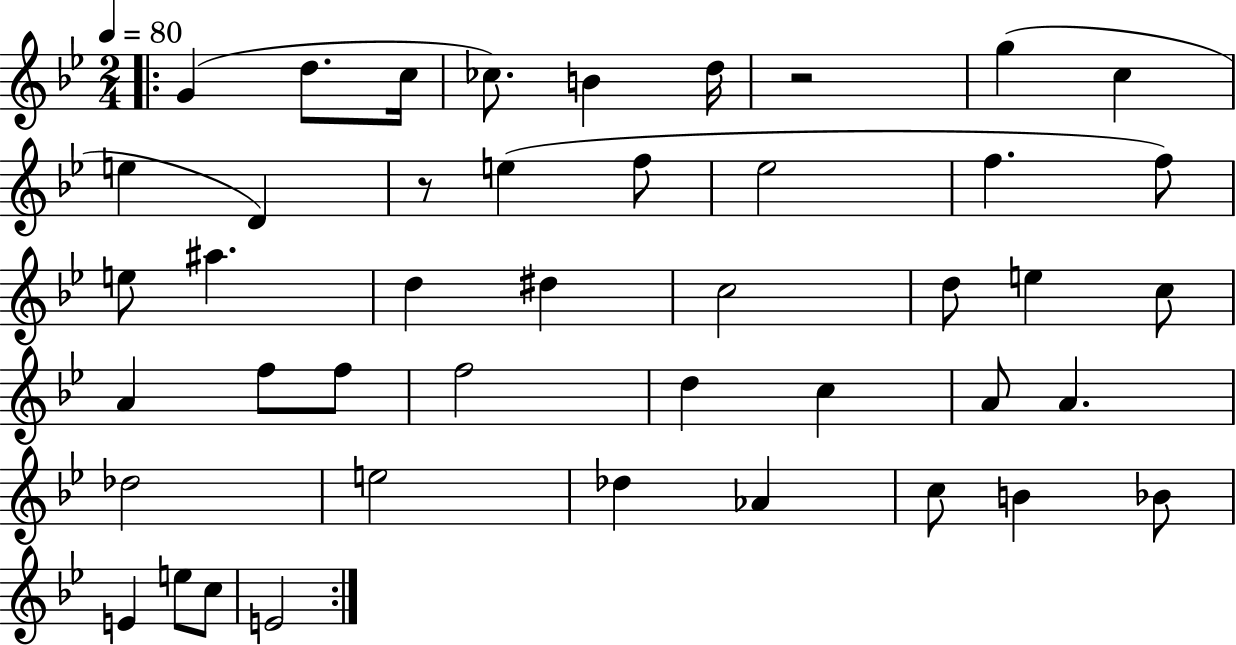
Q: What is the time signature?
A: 2/4